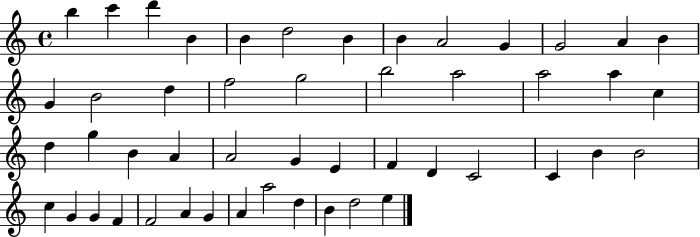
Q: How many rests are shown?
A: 0